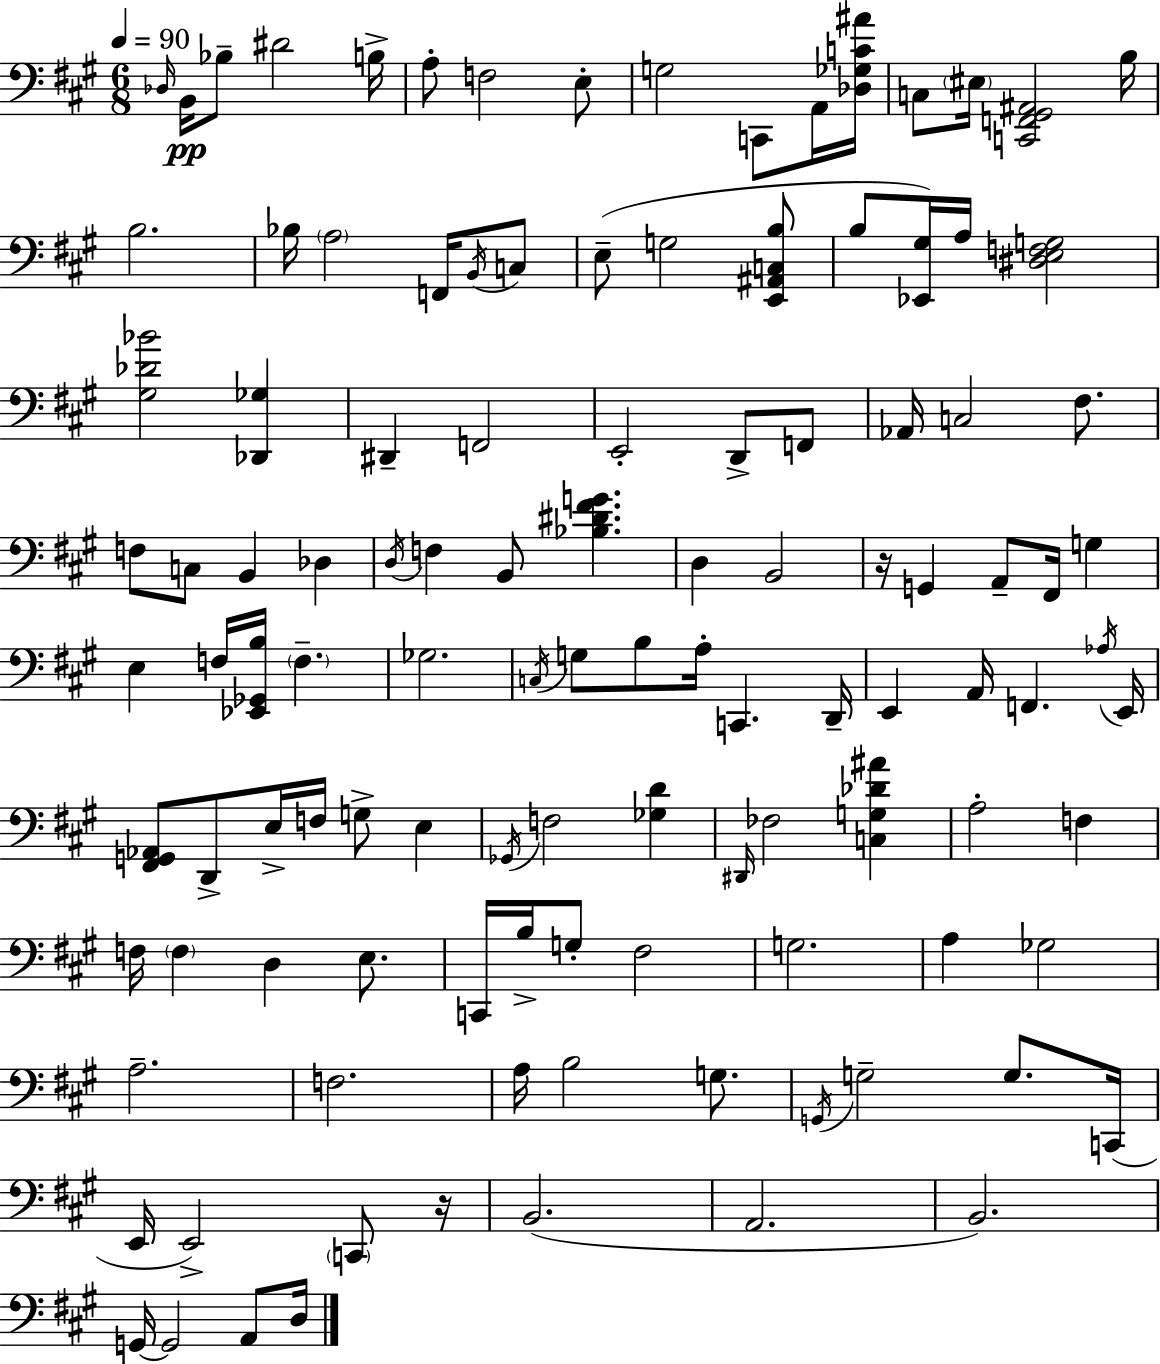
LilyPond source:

{
  \clef bass
  \numericTimeSignature
  \time 6/8
  \key a \major
  \tempo 4 = 90
  \grace { des16 }\pp b,16 bes8-- dis'2 b16-> | a8-. f2 e8-. | g2 c,8 a,16 <des ges c' ais'>16 | c8 \parenthesize eis16 <c, f, gis, ais,>2 b16 | \break b2. | bes16 \parenthesize a2 f,16 \acciaccatura { b,16 } c8 | e8--( g2 <e, ais, c b>8 | b8 <ees, gis>16) a16 <dis e f g>2 | \break <gis des' bes'>2 <des, ges>4 | dis,4-- f,2 | e,2-. d,8-> f,8 | aes,16 c2 fis8. | \break f8 c8 b,4 des4 | \acciaccatura { d16 } f4 b,8 <bes dis' fis' g'>4. | d4 b,2 | r16 g,4 a,8-- fis,16 g4 | \break e4 f16 <ees, ges, b>16 \parenthesize f4.-- | ges2. | \acciaccatura { c16 } g8 b8 a16-. c,4. d,16-- | e,4 a,16 f,4. \acciaccatura { aes16 } e,16 | \break <fis, g, aes,>8 d,8-> e16-> f16 g8-> e4 | \acciaccatura { ges,16 } f2 <ges d'>4 | \grace { dis,16 } fes2 <c g des' ais'>4 | a2-. f4 | \break f16 \parenthesize f4 d4 e8. | c,16 b16-> g8-. fis2 | g2. | a4 ges2 | \break a2.-- | f2. | a16 b2 g8. | \acciaccatura { g,16 } g2-- g8. c,16( | \break e,16 e,2->) \parenthesize c,8 r16 | b,2.( | a,2. | b,2.) | \break g,16~ g,2 a,8 d16 | \bar "|."
}